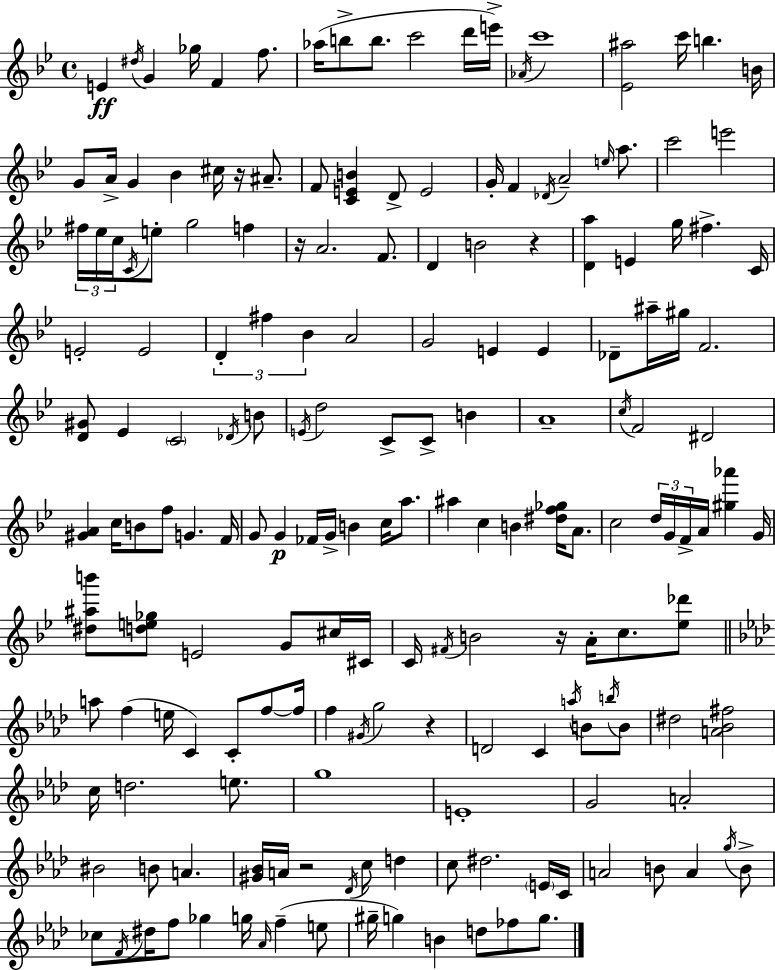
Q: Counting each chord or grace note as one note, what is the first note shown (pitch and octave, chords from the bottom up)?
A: E4